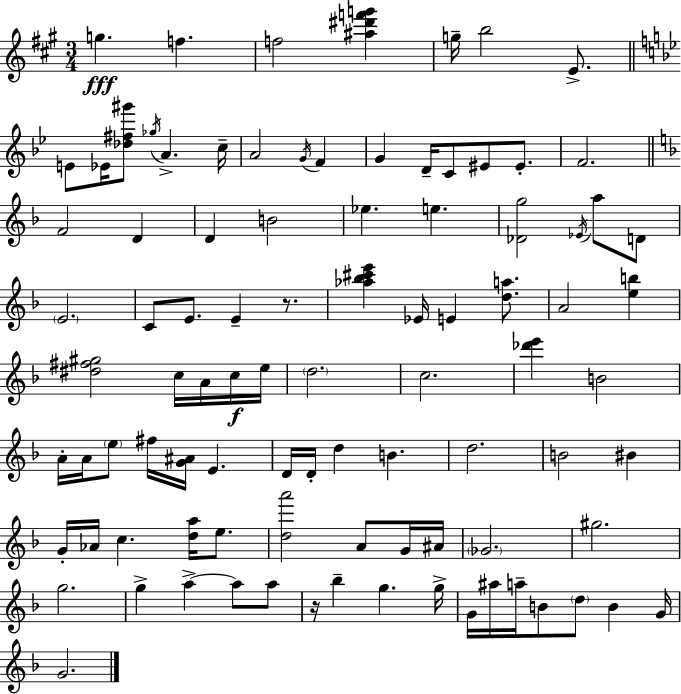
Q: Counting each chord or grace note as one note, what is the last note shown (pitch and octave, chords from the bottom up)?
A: G4